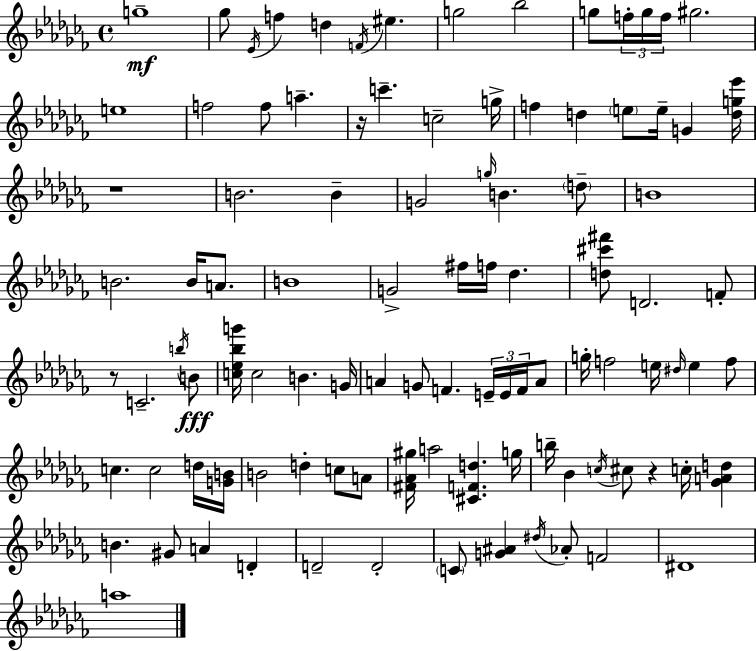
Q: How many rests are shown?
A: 4